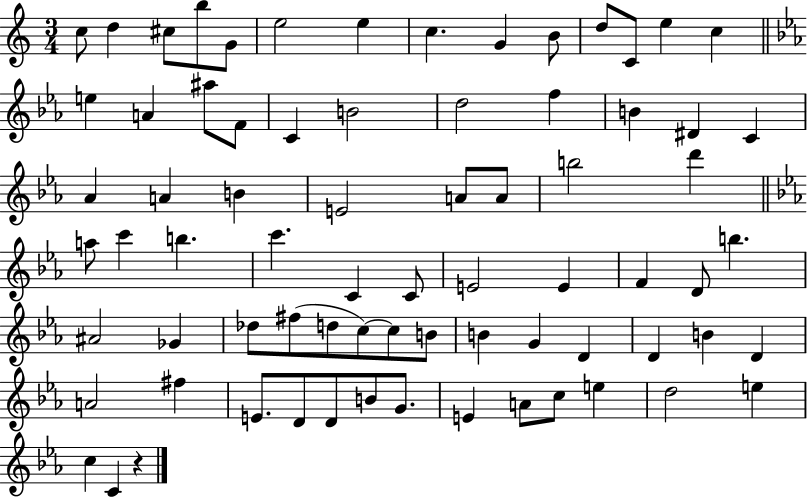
C5/e D5/q C#5/e B5/e G4/e E5/h E5/q C5/q. G4/q B4/e D5/e C4/e E5/q C5/q E5/q A4/q A#5/e F4/e C4/q B4/h D5/h F5/q B4/q D#4/q C4/q Ab4/q A4/q B4/q E4/h A4/e A4/e B5/h D6/q A5/e C6/q B5/q. C6/q. C4/q C4/e E4/h E4/q F4/q D4/e B5/q. A#4/h Gb4/q Db5/e F#5/e D5/e C5/e C5/e B4/e B4/q G4/q D4/q D4/q B4/q D4/q A4/h F#5/q E4/e. D4/e D4/e B4/e G4/e. E4/q A4/e C5/e E5/q D5/h E5/q C5/q C4/q R/q